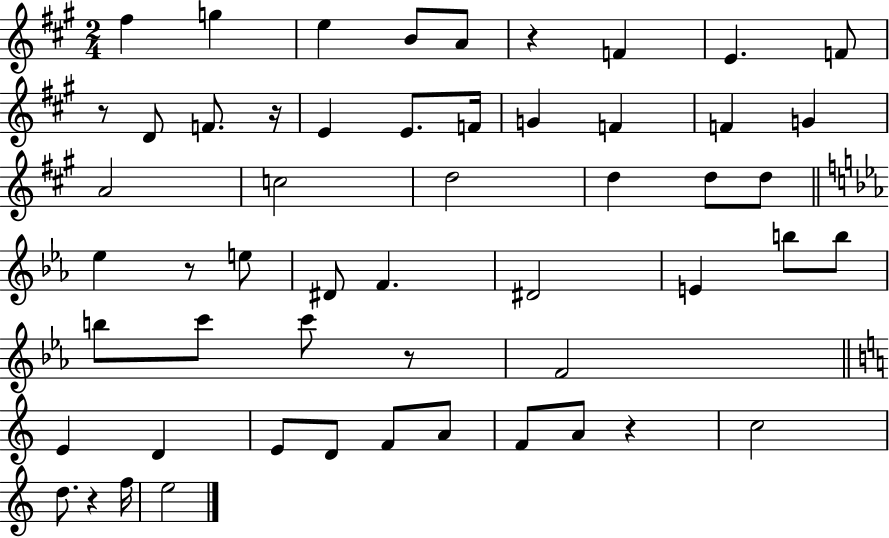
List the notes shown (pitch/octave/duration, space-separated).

F#5/q G5/q E5/q B4/e A4/e R/q F4/q E4/q. F4/e R/e D4/e F4/e. R/s E4/q E4/e. F4/s G4/q F4/q F4/q G4/q A4/h C5/h D5/h D5/q D5/e D5/e Eb5/q R/e E5/e D#4/e F4/q. D#4/h E4/q B5/e B5/e B5/e C6/e C6/e R/e F4/h E4/q D4/q E4/e D4/e F4/e A4/e F4/e A4/e R/q C5/h D5/e. R/q F5/s E5/h